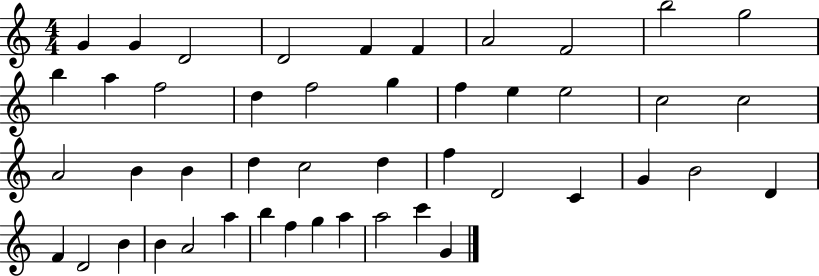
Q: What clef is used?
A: treble